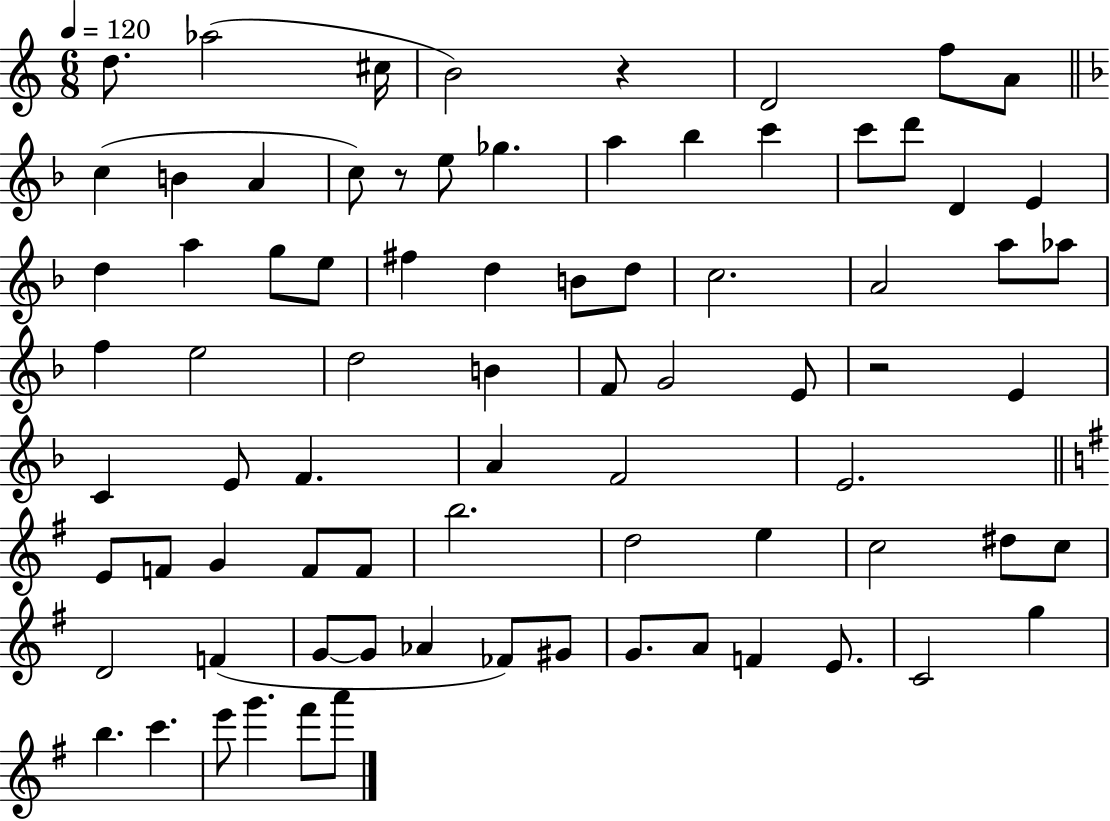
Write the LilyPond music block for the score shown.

{
  \clef treble
  \numericTimeSignature
  \time 6/8
  \key c \major
  \tempo 4 = 120
  d''8. aes''2( cis''16 | b'2) r4 | d'2 f''8 a'8 | \bar "||" \break \key d \minor c''4( b'4 a'4 | c''8) r8 e''8 ges''4. | a''4 bes''4 c'''4 | c'''8 d'''8 d'4 e'4 | \break d''4 a''4 g''8 e''8 | fis''4 d''4 b'8 d''8 | c''2. | a'2 a''8 aes''8 | \break f''4 e''2 | d''2 b'4 | f'8 g'2 e'8 | r2 e'4 | \break c'4 e'8 f'4. | a'4 f'2 | e'2. | \bar "||" \break \key e \minor e'8 f'8 g'4 f'8 f'8 | b''2. | d''2 e''4 | c''2 dis''8 c''8 | \break d'2 f'4( | g'8~ g'8 aes'4 fes'8) gis'8 | g'8. a'8 f'4 e'8. | c'2 g''4 | \break b''4. c'''4. | e'''8 g'''4. fis'''8 a'''8 | \bar "|."
}